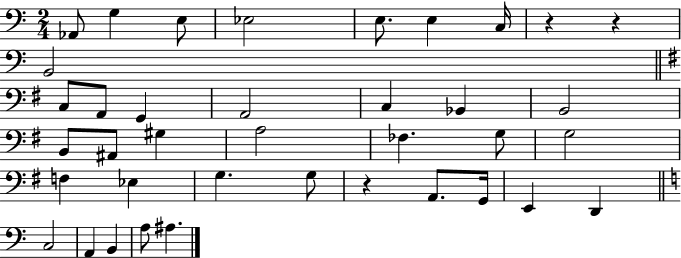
{
  \clef bass
  \numericTimeSignature
  \time 2/4
  \key c \major
  aes,8 g4 e8 | ees2 | e8. e4 c16 | r4 r4 | \break b,2 | \bar "||" \break \key e \minor c8 a,8 g,4 | a,2 | c4 bes,4 | b,2 | \break b,8 ais,8 gis4 | a2 | fes4. g8 | g2 | \break f4 ees4 | g4. g8 | r4 a,8. g,16 | e,4 d,4 | \break \bar "||" \break \key c \major c2 | a,4 b,4 | a8 ais4. | \bar "|."
}